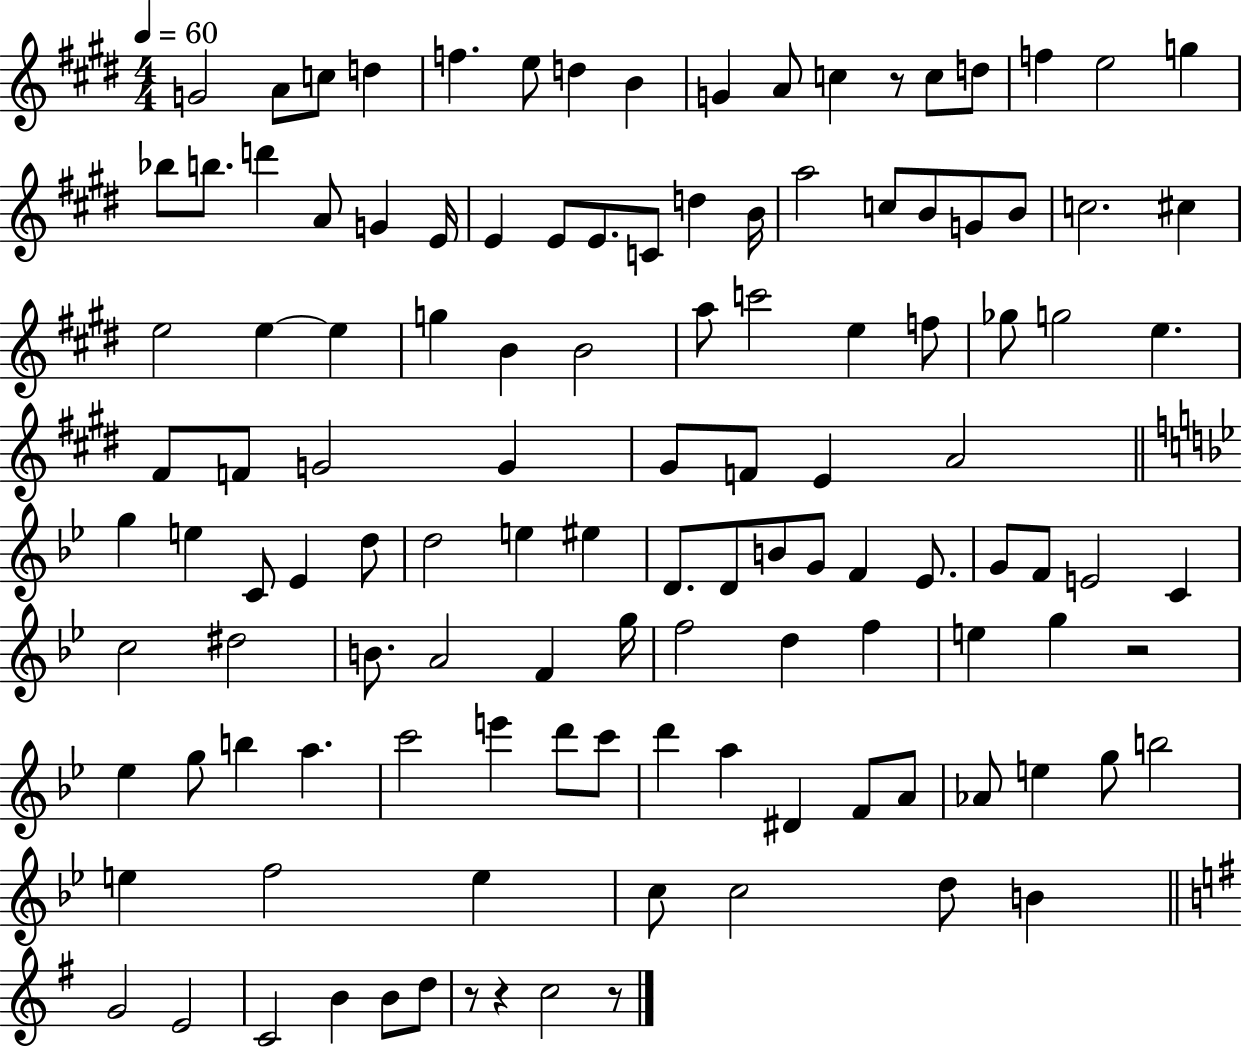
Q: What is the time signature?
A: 4/4